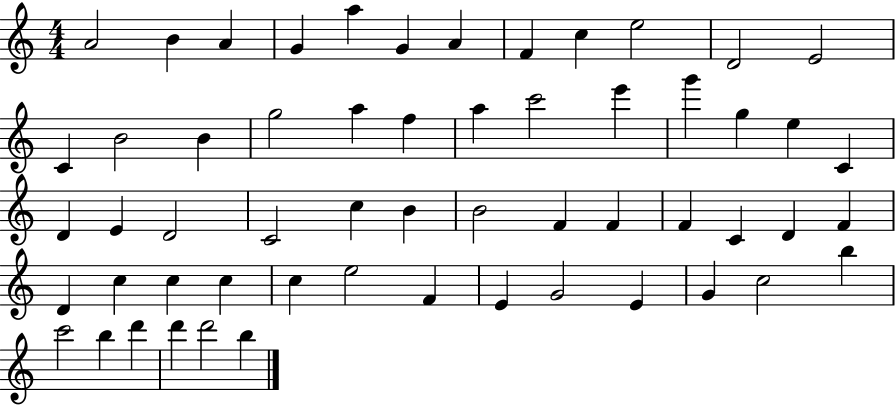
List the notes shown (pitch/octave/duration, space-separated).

A4/h B4/q A4/q G4/q A5/q G4/q A4/q F4/q C5/q E5/h D4/h E4/h C4/q B4/h B4/q G5/h A5/q F5/q A5/q C6/h E6/q G6/q G5/q E5/q C4/q D4/q E4/q D4/h C4/h C5/q B4/q B4/h F4/q F4/q F4/q C4/q D4/q F4/q D4/q C5/q C5/q C5/q C5/q E5/h F4/q E4/q G4/h E4/q G4/q C5/h B5/q C6/h B5/q D6/q D6/q D6/h B5/q